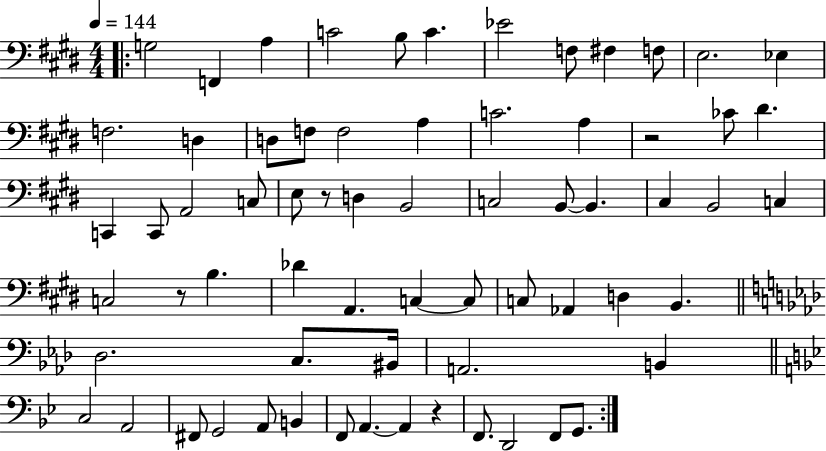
{
  \clef bass
  \numericTimeSignature
  \time 4/4
  \key e \major
  \tempo 4 = 144
  \repeat volta 2 { \bar ".|:" g2 f,4 a4 | c'2 b8 c'4. | ees'2 f8 fis4 f8 | e2. ees4 | \break f2. d4 | d8 f8 f2 a4 | c'2. a4 | r2 ces'8 dis'4. | \break c,4 c,8 a,2 c8 | e8 r8 d4 b,2 | c2 b,8~ b,4. | cis4 b,2 c4 | \break c2 r8 b4. | des'4 a,4. c4~ c8 | c8 aes,4 d4 b,4. | \bar "||" \break \key aes \major des2. c8. bis,16 | a,2. b,4 | \bar "||" \break \key bes \major c2 a,2 | fis,8 g,2 a,8 b,4 | f,8 a,4.~ a,4 r4 | f,8. d,2 f,8 g,8. | \break }
}